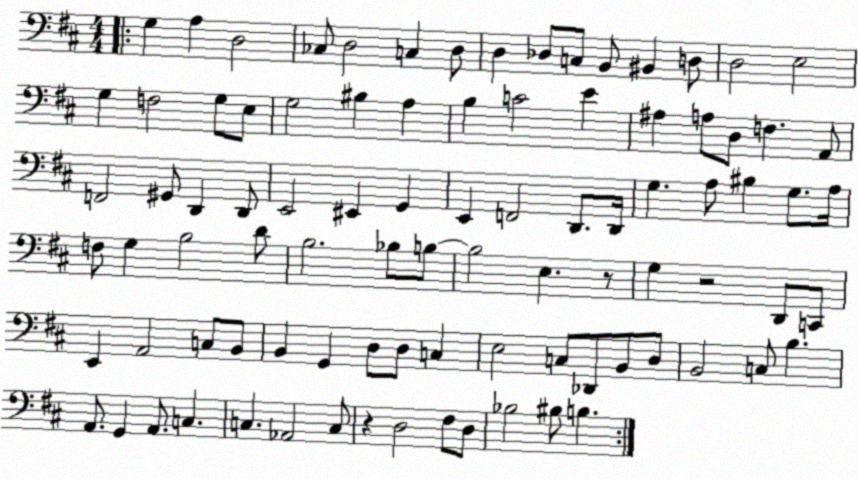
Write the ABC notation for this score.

X:1
T:
M:4/4
L:1/8
K:D clef=bass
|: G,2 A,2 D,4 | _C, D,4 =C,2 D, | D,2 _D, =C, B,, ^B,,2 =D, | D,4 E,4 |
G,2 =F,4 G, E, | G,4 ^B,2 A,2 | B,2 =C4 E2 | ^A,2 =A, D, =F,3 =A,, |
=F,,4 ^G,, D,,2 D,, | E,,4 ^E,,2 G,,2 | E,,2 =F,,4 D,,3/2 D,,/2 | G,3 A, ^B,2 G,3/2 A,/2 |
=F, G,2 B,4 D | B,6 _B, =B,- | B,4 E,3 z | G,2 z4 D,, =C,, |
E,,2 A,,4 =C, B,, | B,,2 G,,2 D, D, =C,2 | E,4 =C, _D,, B,, =D, | B,,4 =C, B,3 |
A,,3/2 G,,2 A,,3/2 =C,3 | =C,3 _A,,4 =C, | z2 D,4 F, D, | _B,4 ^B, =B,3 :|